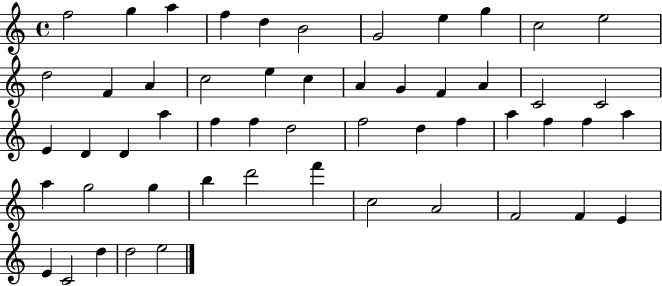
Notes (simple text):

F5/h G5/q A5/q F5/q D5/q B4/h G4/h E5/q G5/q C5/h E5/h D5/h F4/q A4/q C5/h E5/q C5/q A4/q G4/q F4/q A4/q C4/h C4/h E4/q D4/q D4/q A5/q F5/q F5/q D5/h F5/h D5/q F5/q A5/q F5/q F5/q A5/q A5/q G5/h G5/q B5/q D6/h F6/q C5/h A4/h F4/h F4/q E4/q E4/q C4/h D5/q D5/h E5/h